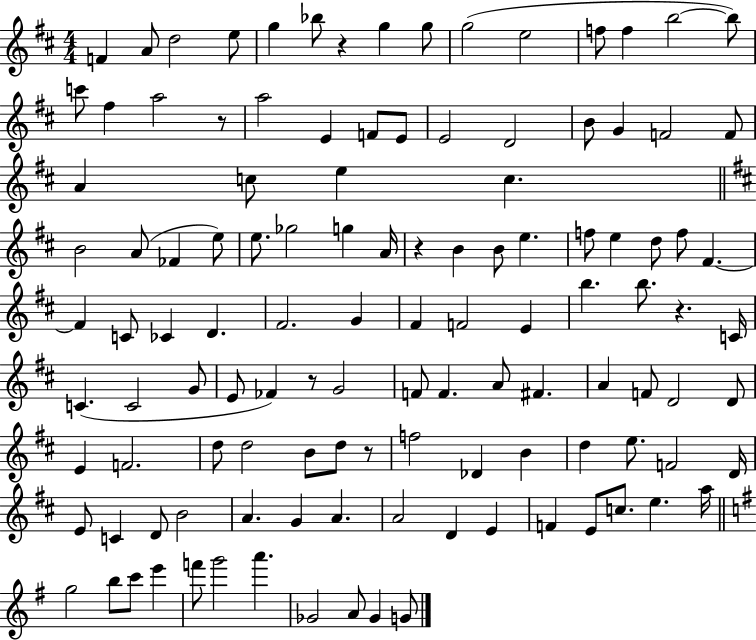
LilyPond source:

{
  \clef treble
  \numericTimeSignature
  \time 4/4
  \key d \major
  f'4 a'8 d''2 e''8 | g''4 bes''8 r4 g''4 g''8 | g''2( e''2 | f''8 f''4 b''2~ b''8) | \break c'''8 fis''4 a''2 r8 | a''2 e'4 f'8 e'8 | e'2 d'2 | b'8 g'4 f'2 f'8 | \break a'4 c''8 e''4 c''4. | \bar "||" \break \key b \minor b'2 a'8( fes'4 e''8) | e''8. ges''2 g''4 a'16 | r4 b'4 b'8 e''4. | f''8 e''4 d''8 f''8 fis'4.~ | \break fis'4 c'8 ces'4 d'4. | fis'2. g'4 | fis'4 f'2 e'4 | b''4. b''8. r4. c'16 | \break c'4.( c'2 g'8 | e'8 fes'4) r8 g'2 | f'8 f'4. a'8 fis'4. | a'4 f'8 d'2 d'8 | \break e'4 f'2. | d''8 d''2 b'8 d''8 r8 | f''2 des'4 b'4 | d''4 e''8. f'2 d'16 | \break e'8 c'4 d'8 b'2 | a'4. g'4 a'4. | a'2 d'4 e'4 | f'4 e'8 c''8. e''4. a''16 | \break \bar "||" \break \key e \minor g''2 b''8 c'''8 e'''4 | f'''8 g'''2 a'''4. | ges'2 a'8 ges'4 g'8 | \bar "|."
}